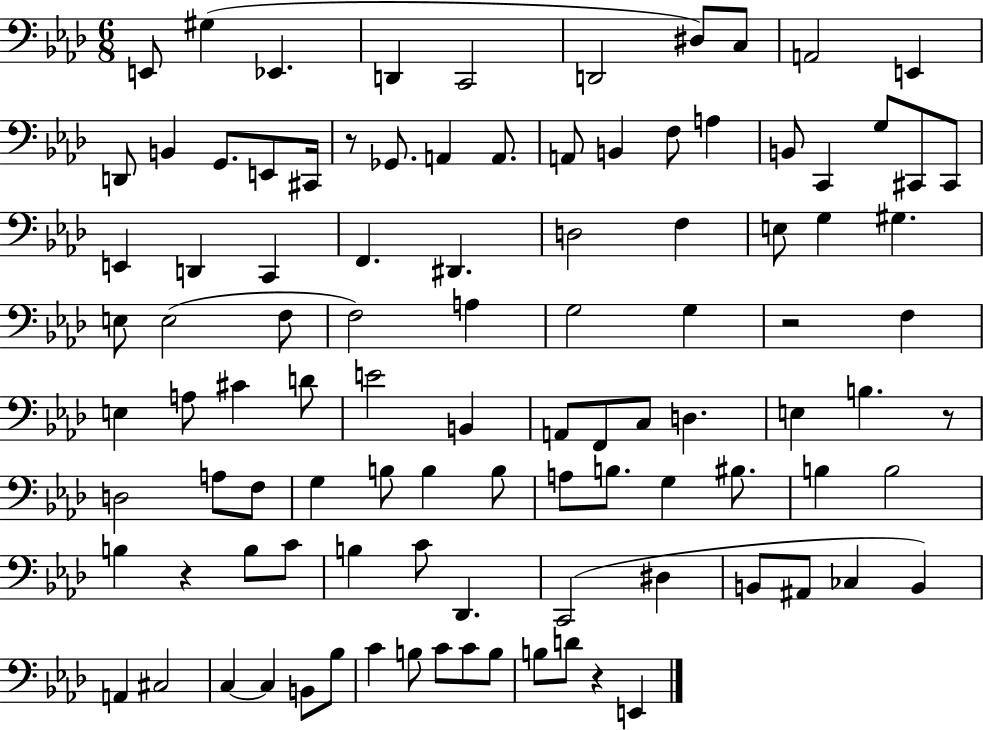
{
  \clef bass
  \numericTimeSignature
  \time 6/8
  \key aes \major
  e,8 gis4( ees,4. | d,4 c,2 | d,2 dis8) c8 | a,2 e,4 | \break d,8 b,4 g,8. e,8 cis,16 | r8 ges,8. a,4 a,8. | a,8 b,4 f8 a4 | b,8 c,4 g8 cis,8 cis,8 | \break e,4 d,4 c,4 | f,4. dis,4. | d2 f4 | e8 g4 gis4. | \break e8 e2( f8 | f2) a4 | g2 g4 | r2 f4 | \break e4 a8 cis'4 d'8 | e'2 b,4 | a,8 f,8 c8 d4. | e4 b4. r8 | \break d2 a8 f8 | g4 b8 b4 b8 | a8 b8. g4 bis8. | b4 b2 | \break b4 r4 b8 c'8 | b4 c'8 des,4. | c,2( dis4 | b,8 ais,8 ces4 b,4) | \break a,4 cis2 | c4~ c4 b,8 bes8 | c'4 b8 c'8 c'8 b8 | b8 d'8 r4 e,4 | \break \bar "|."
}